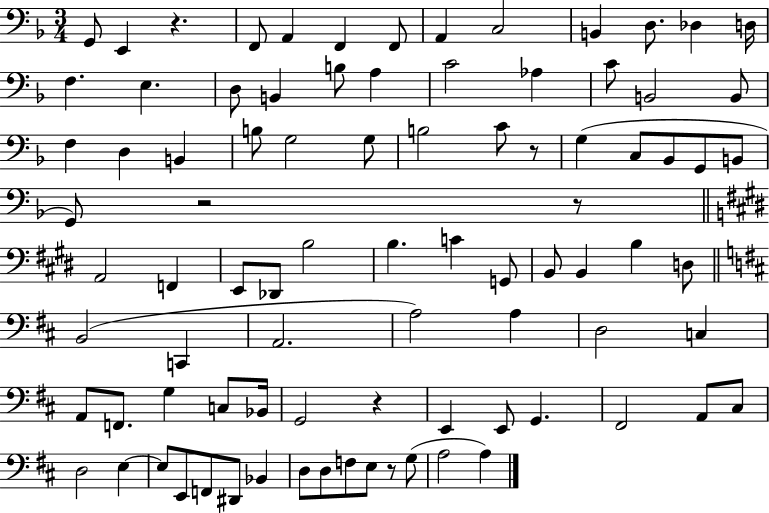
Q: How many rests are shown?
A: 6